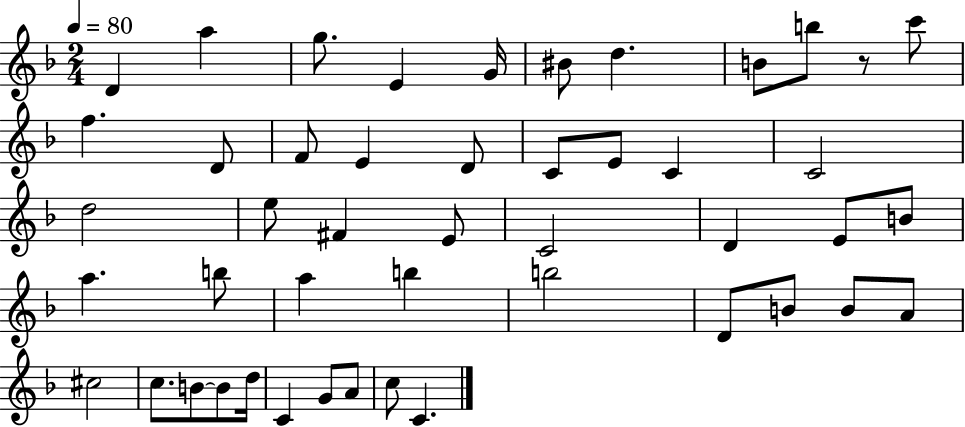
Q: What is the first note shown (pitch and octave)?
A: D4